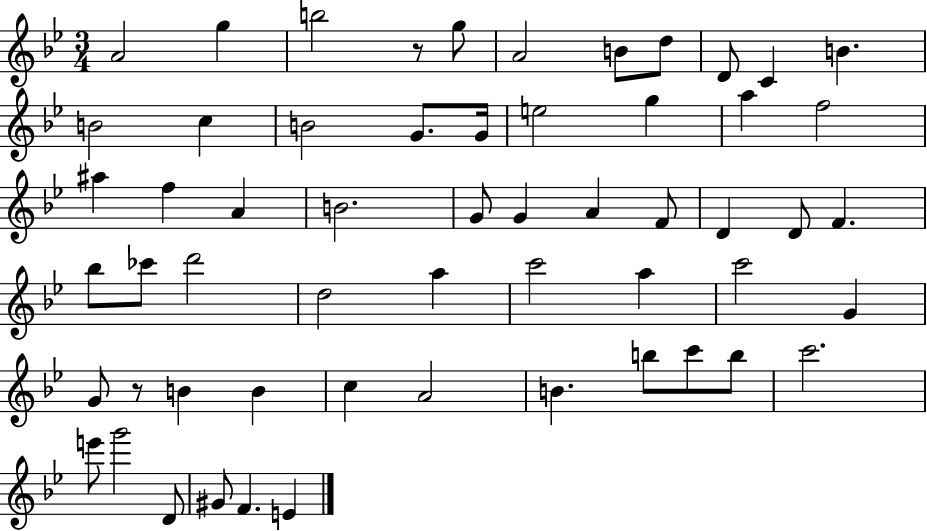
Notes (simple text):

A4/h G5/q B5/h R/e G5/e A4/h B4/e D5/e D4/e C4/q B4/q. B4/h C5/q B4/h G4/e. G4/s E5/h G5/q A5/q F5/h A#5/q F5/q A4/q B4/h. G4/e G4/q A4/q F4/e D4/q D4/e F4/q. Bb5/e Cb6/e D6/h D5/h A5/q C6/h A5/q C6/h G4/q G4/e R/e B4/q B4/q C5/q A4/h B4/q. B5/e C6/e B5/e C6/h. E6/e G6/h D4/e G#4/e F4/q. E4/q